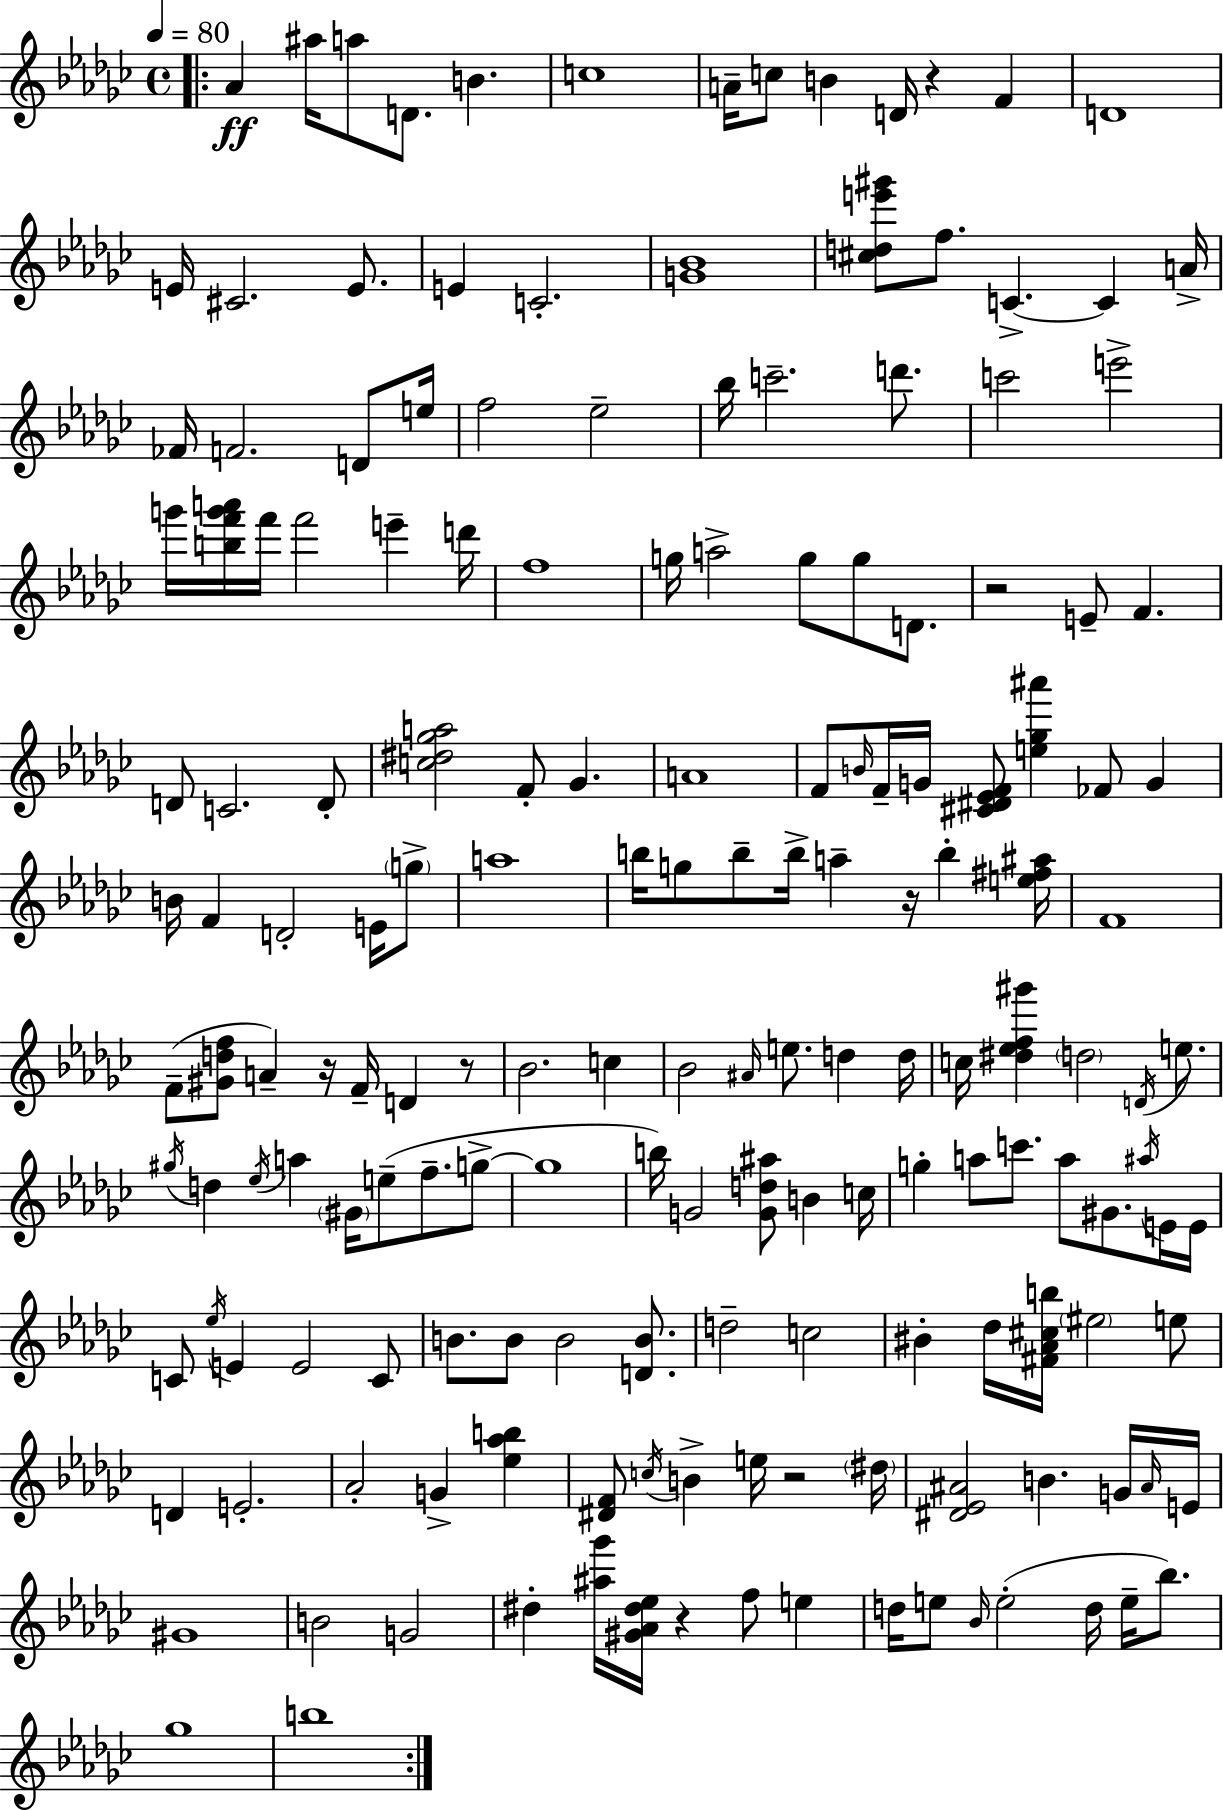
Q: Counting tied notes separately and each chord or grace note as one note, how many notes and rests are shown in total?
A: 171